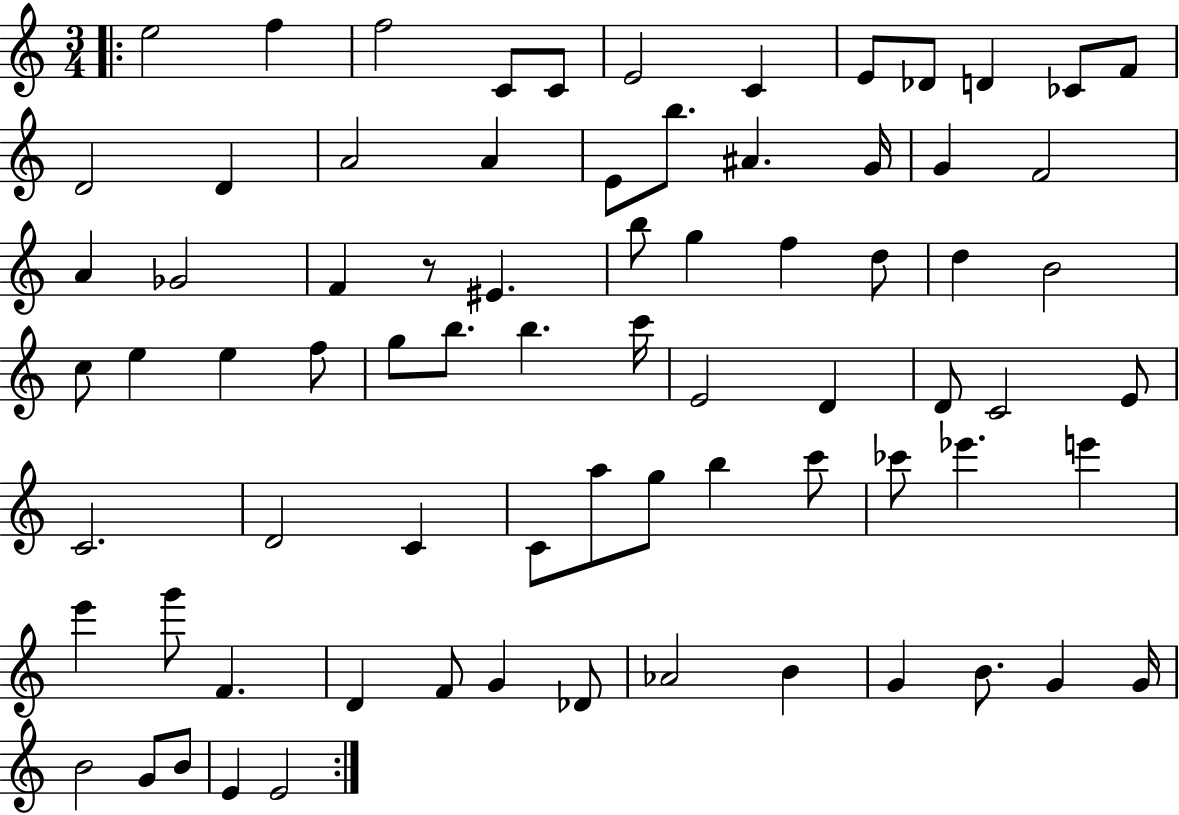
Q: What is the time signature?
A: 3/4